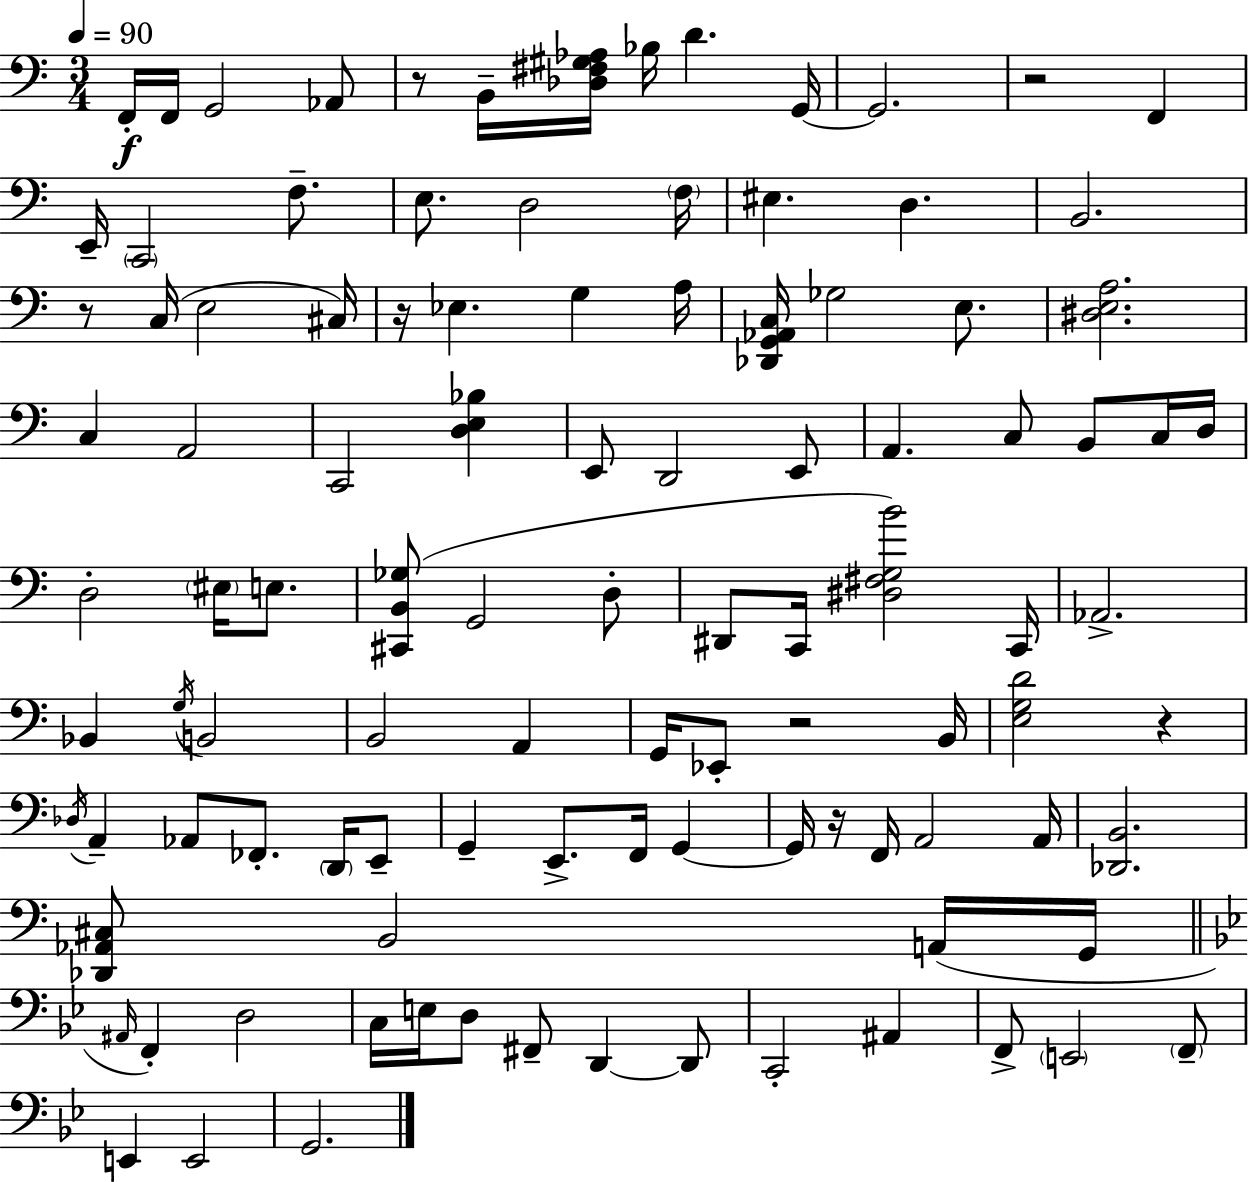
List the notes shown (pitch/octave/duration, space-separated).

F2/s F2/s G2/h Ab2/e R/e B2/s [Db3,F#3,G#3,Ab3]/s Bb3/s D4/q. G2/s G2/h. R/h F2/q E2/s C2/h F3/e. E3/e. D3/h F3/s E#3/q. D3/q. B2/h. R/e C3/s E3/h C#3/s R/s Eb3/q. G3/q A3/s [Db2,G2,Ab2,C3]/s Gb3/h E3/e. [D#3,E3,A3]/h. C3/q A2/h C2/h [D3,E3,Bb3]/q E2/e D2/h E2/e A2/q. C3/e B2/e C3/s D3/s D3/h E#3/s E3/e. [C#2,B2,Gb3]/e G2/h D3/e D#2/e C2/s [D#3,F#3,G3,B4]/h C2/s Ab2/h. Bb2/q {G3/s} B2/h B2/h A2/q G2/s Eb2/e R/h B2/s [E3,G3,D4]/h R/q {Db3/s} A2/q Ab2/e Fb2/e. D2/s E2/e G2/q E2/e. F2/s G2/q G2/s R/s F2/s A2/h A2/s [Db2,B2]/h. [Db2,Ab2,C#3]/e B2/h A2/s G2/s {A#2/s} F2/q D3/h C3/s E3/s D3/e F#2/e D2/q D2/e C2/h A#2/q F2/e E2/h F2/e E2/q E2/h G2/h.